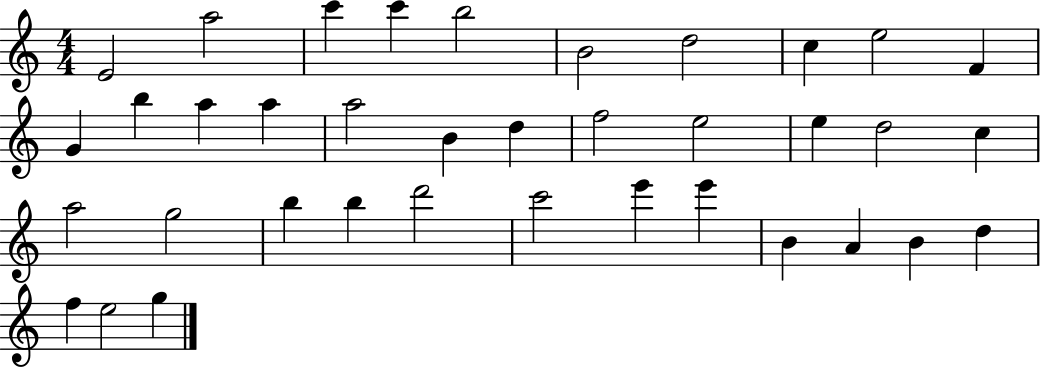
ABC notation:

X:1
T:
M:4/4
L:1/8
K:C
E4 a4 | c'2 c'2 b4 | B4 d4 | c2 e4 F2 |
G2 b2 a2 a2 | a4 B2 d2 | f4 e4 | e2 d4 c2 |
a4 g4 | b2 b2 d'4 | c'4 e'2 e'2 | B2 A2 B2 d2 |
f2 e4 g2 |]